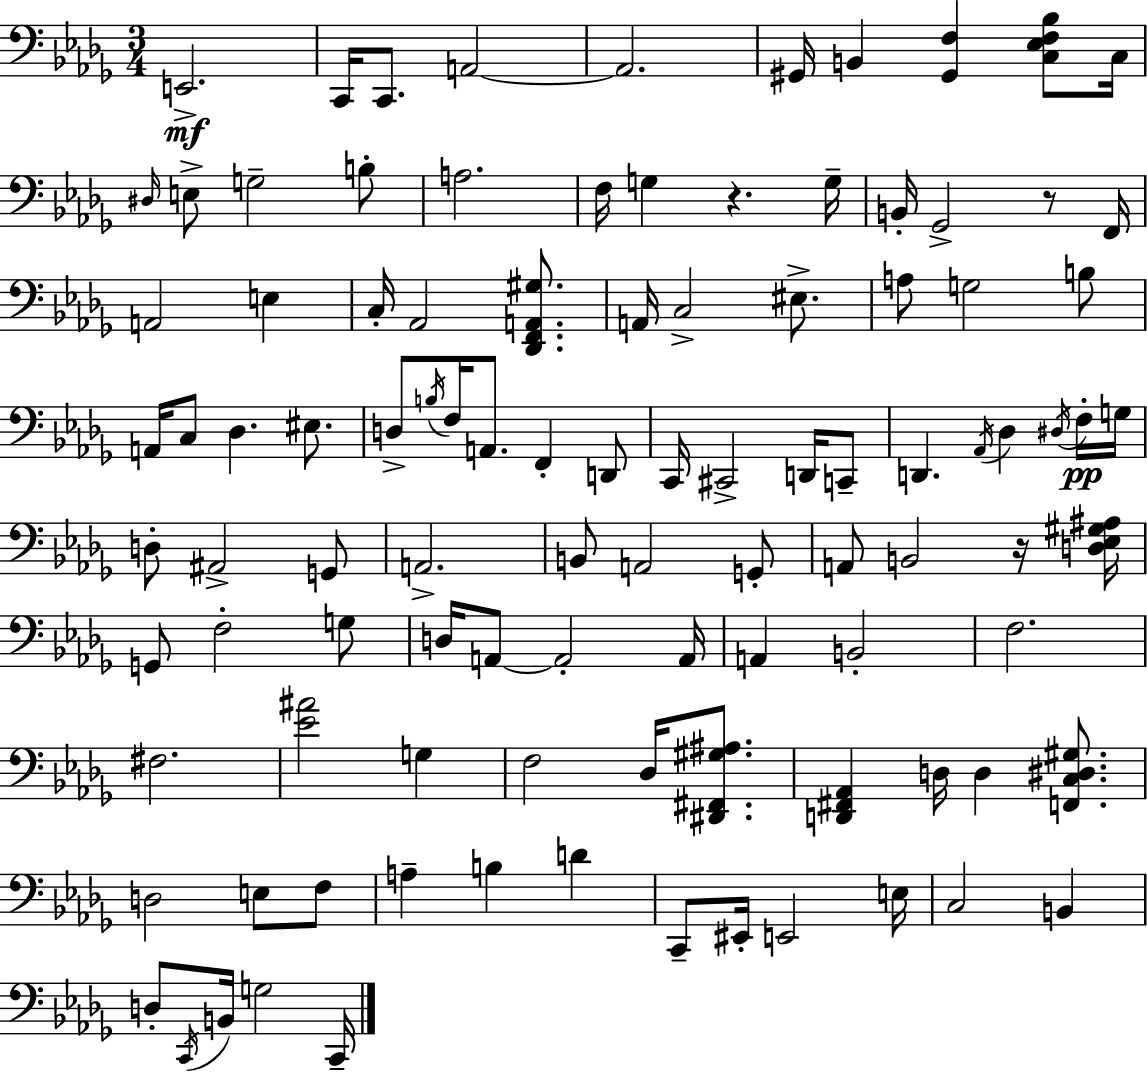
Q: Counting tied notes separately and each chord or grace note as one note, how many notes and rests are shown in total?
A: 102